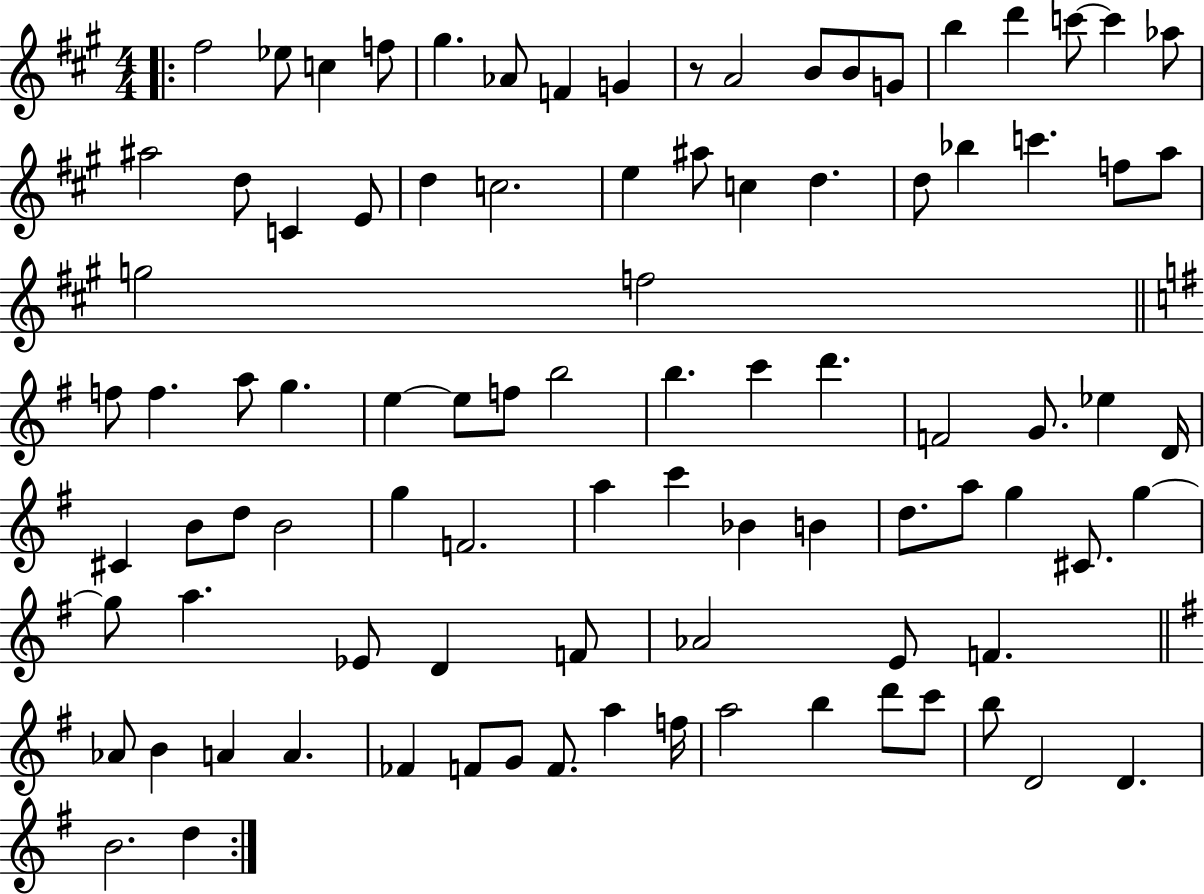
F#5/h Eb5/e C5/q F5/e G#5/q. Ab4/e F4/q G4/q R/e A4/h B4/e B4/e G4/e B5/q D6/q C6/e C6/q Ab5/e A#5/h D5/e C4/q E4/e D5/q C5/h. E5/q A#5/e C5/q D5/q. D5/e Bb5/q C6/q. F5/e A5/e G5/h F5/h F5/e F5/q. A5/e G5/q. E5/q E5/e F5/e B5/h B5/q. C6/q D6/q. F4/h G4/e. Eb5/q D4/s C#4/q B4/e D5/e B4/h G5/q F4/h. A5/q C6/q Bb4/q B4/q D5/e. A5/e G5/q C#4/e. G5/q G5/e A5/q. Eb4/e D4/q F4/e Ab4/h E4/e F4/q. Ab4/e B4/q A4/q A4/q. Fb4/q F4/e G4/e F4/e. A5/q F5/s A5/h B5/q D6/e C6/e B5/e D4/h D4/q. B4/h. D5/q